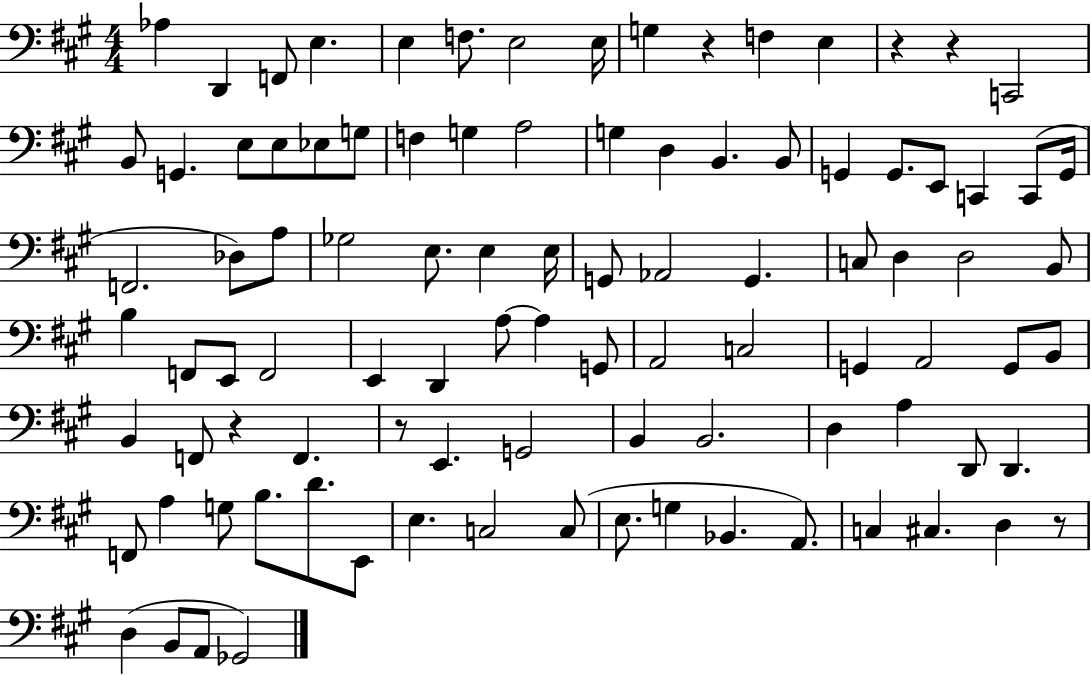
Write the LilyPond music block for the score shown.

{
  \clef bass
  \numericTimeSignature
  \time 4/4
  \key a \major
  aes4 d,4 f,8 e4. | e4 f8. e2 e16 | g4 r4 f4 e4 | r4 r4 c,2 | \break b,8 g,4. e8 e8 ees8 g8 | f4 g4 a2 | g4 d4 b,4. b,8 | g,4 g,8. e,8 c,4 c,8( g,16 | \break f,2. des8) a8 | ges2 e8. e4 e16 | g,8 aes,2 g,4. | c8 d4 d2 b,8 | \break b4 f,8 e,8 f,2 | e,4 d,4 a8~ a4 g,8 | a,2 c2 | g,4 a,2 g,8 b,8 | \break b,4 f,8 r4 f,4. | r8 e,4. g,2 | b,4 b,2. | d4 a4 d,8 d,4. | \break f,8 a4 g8 b8. d'8. e,8 | e4. c2 c8( | e8. g4 bes,4. a,8.) | c4 cis4. d4 r8 | \break d4( b,8 a,8 ges,2) | \bar "|."
}